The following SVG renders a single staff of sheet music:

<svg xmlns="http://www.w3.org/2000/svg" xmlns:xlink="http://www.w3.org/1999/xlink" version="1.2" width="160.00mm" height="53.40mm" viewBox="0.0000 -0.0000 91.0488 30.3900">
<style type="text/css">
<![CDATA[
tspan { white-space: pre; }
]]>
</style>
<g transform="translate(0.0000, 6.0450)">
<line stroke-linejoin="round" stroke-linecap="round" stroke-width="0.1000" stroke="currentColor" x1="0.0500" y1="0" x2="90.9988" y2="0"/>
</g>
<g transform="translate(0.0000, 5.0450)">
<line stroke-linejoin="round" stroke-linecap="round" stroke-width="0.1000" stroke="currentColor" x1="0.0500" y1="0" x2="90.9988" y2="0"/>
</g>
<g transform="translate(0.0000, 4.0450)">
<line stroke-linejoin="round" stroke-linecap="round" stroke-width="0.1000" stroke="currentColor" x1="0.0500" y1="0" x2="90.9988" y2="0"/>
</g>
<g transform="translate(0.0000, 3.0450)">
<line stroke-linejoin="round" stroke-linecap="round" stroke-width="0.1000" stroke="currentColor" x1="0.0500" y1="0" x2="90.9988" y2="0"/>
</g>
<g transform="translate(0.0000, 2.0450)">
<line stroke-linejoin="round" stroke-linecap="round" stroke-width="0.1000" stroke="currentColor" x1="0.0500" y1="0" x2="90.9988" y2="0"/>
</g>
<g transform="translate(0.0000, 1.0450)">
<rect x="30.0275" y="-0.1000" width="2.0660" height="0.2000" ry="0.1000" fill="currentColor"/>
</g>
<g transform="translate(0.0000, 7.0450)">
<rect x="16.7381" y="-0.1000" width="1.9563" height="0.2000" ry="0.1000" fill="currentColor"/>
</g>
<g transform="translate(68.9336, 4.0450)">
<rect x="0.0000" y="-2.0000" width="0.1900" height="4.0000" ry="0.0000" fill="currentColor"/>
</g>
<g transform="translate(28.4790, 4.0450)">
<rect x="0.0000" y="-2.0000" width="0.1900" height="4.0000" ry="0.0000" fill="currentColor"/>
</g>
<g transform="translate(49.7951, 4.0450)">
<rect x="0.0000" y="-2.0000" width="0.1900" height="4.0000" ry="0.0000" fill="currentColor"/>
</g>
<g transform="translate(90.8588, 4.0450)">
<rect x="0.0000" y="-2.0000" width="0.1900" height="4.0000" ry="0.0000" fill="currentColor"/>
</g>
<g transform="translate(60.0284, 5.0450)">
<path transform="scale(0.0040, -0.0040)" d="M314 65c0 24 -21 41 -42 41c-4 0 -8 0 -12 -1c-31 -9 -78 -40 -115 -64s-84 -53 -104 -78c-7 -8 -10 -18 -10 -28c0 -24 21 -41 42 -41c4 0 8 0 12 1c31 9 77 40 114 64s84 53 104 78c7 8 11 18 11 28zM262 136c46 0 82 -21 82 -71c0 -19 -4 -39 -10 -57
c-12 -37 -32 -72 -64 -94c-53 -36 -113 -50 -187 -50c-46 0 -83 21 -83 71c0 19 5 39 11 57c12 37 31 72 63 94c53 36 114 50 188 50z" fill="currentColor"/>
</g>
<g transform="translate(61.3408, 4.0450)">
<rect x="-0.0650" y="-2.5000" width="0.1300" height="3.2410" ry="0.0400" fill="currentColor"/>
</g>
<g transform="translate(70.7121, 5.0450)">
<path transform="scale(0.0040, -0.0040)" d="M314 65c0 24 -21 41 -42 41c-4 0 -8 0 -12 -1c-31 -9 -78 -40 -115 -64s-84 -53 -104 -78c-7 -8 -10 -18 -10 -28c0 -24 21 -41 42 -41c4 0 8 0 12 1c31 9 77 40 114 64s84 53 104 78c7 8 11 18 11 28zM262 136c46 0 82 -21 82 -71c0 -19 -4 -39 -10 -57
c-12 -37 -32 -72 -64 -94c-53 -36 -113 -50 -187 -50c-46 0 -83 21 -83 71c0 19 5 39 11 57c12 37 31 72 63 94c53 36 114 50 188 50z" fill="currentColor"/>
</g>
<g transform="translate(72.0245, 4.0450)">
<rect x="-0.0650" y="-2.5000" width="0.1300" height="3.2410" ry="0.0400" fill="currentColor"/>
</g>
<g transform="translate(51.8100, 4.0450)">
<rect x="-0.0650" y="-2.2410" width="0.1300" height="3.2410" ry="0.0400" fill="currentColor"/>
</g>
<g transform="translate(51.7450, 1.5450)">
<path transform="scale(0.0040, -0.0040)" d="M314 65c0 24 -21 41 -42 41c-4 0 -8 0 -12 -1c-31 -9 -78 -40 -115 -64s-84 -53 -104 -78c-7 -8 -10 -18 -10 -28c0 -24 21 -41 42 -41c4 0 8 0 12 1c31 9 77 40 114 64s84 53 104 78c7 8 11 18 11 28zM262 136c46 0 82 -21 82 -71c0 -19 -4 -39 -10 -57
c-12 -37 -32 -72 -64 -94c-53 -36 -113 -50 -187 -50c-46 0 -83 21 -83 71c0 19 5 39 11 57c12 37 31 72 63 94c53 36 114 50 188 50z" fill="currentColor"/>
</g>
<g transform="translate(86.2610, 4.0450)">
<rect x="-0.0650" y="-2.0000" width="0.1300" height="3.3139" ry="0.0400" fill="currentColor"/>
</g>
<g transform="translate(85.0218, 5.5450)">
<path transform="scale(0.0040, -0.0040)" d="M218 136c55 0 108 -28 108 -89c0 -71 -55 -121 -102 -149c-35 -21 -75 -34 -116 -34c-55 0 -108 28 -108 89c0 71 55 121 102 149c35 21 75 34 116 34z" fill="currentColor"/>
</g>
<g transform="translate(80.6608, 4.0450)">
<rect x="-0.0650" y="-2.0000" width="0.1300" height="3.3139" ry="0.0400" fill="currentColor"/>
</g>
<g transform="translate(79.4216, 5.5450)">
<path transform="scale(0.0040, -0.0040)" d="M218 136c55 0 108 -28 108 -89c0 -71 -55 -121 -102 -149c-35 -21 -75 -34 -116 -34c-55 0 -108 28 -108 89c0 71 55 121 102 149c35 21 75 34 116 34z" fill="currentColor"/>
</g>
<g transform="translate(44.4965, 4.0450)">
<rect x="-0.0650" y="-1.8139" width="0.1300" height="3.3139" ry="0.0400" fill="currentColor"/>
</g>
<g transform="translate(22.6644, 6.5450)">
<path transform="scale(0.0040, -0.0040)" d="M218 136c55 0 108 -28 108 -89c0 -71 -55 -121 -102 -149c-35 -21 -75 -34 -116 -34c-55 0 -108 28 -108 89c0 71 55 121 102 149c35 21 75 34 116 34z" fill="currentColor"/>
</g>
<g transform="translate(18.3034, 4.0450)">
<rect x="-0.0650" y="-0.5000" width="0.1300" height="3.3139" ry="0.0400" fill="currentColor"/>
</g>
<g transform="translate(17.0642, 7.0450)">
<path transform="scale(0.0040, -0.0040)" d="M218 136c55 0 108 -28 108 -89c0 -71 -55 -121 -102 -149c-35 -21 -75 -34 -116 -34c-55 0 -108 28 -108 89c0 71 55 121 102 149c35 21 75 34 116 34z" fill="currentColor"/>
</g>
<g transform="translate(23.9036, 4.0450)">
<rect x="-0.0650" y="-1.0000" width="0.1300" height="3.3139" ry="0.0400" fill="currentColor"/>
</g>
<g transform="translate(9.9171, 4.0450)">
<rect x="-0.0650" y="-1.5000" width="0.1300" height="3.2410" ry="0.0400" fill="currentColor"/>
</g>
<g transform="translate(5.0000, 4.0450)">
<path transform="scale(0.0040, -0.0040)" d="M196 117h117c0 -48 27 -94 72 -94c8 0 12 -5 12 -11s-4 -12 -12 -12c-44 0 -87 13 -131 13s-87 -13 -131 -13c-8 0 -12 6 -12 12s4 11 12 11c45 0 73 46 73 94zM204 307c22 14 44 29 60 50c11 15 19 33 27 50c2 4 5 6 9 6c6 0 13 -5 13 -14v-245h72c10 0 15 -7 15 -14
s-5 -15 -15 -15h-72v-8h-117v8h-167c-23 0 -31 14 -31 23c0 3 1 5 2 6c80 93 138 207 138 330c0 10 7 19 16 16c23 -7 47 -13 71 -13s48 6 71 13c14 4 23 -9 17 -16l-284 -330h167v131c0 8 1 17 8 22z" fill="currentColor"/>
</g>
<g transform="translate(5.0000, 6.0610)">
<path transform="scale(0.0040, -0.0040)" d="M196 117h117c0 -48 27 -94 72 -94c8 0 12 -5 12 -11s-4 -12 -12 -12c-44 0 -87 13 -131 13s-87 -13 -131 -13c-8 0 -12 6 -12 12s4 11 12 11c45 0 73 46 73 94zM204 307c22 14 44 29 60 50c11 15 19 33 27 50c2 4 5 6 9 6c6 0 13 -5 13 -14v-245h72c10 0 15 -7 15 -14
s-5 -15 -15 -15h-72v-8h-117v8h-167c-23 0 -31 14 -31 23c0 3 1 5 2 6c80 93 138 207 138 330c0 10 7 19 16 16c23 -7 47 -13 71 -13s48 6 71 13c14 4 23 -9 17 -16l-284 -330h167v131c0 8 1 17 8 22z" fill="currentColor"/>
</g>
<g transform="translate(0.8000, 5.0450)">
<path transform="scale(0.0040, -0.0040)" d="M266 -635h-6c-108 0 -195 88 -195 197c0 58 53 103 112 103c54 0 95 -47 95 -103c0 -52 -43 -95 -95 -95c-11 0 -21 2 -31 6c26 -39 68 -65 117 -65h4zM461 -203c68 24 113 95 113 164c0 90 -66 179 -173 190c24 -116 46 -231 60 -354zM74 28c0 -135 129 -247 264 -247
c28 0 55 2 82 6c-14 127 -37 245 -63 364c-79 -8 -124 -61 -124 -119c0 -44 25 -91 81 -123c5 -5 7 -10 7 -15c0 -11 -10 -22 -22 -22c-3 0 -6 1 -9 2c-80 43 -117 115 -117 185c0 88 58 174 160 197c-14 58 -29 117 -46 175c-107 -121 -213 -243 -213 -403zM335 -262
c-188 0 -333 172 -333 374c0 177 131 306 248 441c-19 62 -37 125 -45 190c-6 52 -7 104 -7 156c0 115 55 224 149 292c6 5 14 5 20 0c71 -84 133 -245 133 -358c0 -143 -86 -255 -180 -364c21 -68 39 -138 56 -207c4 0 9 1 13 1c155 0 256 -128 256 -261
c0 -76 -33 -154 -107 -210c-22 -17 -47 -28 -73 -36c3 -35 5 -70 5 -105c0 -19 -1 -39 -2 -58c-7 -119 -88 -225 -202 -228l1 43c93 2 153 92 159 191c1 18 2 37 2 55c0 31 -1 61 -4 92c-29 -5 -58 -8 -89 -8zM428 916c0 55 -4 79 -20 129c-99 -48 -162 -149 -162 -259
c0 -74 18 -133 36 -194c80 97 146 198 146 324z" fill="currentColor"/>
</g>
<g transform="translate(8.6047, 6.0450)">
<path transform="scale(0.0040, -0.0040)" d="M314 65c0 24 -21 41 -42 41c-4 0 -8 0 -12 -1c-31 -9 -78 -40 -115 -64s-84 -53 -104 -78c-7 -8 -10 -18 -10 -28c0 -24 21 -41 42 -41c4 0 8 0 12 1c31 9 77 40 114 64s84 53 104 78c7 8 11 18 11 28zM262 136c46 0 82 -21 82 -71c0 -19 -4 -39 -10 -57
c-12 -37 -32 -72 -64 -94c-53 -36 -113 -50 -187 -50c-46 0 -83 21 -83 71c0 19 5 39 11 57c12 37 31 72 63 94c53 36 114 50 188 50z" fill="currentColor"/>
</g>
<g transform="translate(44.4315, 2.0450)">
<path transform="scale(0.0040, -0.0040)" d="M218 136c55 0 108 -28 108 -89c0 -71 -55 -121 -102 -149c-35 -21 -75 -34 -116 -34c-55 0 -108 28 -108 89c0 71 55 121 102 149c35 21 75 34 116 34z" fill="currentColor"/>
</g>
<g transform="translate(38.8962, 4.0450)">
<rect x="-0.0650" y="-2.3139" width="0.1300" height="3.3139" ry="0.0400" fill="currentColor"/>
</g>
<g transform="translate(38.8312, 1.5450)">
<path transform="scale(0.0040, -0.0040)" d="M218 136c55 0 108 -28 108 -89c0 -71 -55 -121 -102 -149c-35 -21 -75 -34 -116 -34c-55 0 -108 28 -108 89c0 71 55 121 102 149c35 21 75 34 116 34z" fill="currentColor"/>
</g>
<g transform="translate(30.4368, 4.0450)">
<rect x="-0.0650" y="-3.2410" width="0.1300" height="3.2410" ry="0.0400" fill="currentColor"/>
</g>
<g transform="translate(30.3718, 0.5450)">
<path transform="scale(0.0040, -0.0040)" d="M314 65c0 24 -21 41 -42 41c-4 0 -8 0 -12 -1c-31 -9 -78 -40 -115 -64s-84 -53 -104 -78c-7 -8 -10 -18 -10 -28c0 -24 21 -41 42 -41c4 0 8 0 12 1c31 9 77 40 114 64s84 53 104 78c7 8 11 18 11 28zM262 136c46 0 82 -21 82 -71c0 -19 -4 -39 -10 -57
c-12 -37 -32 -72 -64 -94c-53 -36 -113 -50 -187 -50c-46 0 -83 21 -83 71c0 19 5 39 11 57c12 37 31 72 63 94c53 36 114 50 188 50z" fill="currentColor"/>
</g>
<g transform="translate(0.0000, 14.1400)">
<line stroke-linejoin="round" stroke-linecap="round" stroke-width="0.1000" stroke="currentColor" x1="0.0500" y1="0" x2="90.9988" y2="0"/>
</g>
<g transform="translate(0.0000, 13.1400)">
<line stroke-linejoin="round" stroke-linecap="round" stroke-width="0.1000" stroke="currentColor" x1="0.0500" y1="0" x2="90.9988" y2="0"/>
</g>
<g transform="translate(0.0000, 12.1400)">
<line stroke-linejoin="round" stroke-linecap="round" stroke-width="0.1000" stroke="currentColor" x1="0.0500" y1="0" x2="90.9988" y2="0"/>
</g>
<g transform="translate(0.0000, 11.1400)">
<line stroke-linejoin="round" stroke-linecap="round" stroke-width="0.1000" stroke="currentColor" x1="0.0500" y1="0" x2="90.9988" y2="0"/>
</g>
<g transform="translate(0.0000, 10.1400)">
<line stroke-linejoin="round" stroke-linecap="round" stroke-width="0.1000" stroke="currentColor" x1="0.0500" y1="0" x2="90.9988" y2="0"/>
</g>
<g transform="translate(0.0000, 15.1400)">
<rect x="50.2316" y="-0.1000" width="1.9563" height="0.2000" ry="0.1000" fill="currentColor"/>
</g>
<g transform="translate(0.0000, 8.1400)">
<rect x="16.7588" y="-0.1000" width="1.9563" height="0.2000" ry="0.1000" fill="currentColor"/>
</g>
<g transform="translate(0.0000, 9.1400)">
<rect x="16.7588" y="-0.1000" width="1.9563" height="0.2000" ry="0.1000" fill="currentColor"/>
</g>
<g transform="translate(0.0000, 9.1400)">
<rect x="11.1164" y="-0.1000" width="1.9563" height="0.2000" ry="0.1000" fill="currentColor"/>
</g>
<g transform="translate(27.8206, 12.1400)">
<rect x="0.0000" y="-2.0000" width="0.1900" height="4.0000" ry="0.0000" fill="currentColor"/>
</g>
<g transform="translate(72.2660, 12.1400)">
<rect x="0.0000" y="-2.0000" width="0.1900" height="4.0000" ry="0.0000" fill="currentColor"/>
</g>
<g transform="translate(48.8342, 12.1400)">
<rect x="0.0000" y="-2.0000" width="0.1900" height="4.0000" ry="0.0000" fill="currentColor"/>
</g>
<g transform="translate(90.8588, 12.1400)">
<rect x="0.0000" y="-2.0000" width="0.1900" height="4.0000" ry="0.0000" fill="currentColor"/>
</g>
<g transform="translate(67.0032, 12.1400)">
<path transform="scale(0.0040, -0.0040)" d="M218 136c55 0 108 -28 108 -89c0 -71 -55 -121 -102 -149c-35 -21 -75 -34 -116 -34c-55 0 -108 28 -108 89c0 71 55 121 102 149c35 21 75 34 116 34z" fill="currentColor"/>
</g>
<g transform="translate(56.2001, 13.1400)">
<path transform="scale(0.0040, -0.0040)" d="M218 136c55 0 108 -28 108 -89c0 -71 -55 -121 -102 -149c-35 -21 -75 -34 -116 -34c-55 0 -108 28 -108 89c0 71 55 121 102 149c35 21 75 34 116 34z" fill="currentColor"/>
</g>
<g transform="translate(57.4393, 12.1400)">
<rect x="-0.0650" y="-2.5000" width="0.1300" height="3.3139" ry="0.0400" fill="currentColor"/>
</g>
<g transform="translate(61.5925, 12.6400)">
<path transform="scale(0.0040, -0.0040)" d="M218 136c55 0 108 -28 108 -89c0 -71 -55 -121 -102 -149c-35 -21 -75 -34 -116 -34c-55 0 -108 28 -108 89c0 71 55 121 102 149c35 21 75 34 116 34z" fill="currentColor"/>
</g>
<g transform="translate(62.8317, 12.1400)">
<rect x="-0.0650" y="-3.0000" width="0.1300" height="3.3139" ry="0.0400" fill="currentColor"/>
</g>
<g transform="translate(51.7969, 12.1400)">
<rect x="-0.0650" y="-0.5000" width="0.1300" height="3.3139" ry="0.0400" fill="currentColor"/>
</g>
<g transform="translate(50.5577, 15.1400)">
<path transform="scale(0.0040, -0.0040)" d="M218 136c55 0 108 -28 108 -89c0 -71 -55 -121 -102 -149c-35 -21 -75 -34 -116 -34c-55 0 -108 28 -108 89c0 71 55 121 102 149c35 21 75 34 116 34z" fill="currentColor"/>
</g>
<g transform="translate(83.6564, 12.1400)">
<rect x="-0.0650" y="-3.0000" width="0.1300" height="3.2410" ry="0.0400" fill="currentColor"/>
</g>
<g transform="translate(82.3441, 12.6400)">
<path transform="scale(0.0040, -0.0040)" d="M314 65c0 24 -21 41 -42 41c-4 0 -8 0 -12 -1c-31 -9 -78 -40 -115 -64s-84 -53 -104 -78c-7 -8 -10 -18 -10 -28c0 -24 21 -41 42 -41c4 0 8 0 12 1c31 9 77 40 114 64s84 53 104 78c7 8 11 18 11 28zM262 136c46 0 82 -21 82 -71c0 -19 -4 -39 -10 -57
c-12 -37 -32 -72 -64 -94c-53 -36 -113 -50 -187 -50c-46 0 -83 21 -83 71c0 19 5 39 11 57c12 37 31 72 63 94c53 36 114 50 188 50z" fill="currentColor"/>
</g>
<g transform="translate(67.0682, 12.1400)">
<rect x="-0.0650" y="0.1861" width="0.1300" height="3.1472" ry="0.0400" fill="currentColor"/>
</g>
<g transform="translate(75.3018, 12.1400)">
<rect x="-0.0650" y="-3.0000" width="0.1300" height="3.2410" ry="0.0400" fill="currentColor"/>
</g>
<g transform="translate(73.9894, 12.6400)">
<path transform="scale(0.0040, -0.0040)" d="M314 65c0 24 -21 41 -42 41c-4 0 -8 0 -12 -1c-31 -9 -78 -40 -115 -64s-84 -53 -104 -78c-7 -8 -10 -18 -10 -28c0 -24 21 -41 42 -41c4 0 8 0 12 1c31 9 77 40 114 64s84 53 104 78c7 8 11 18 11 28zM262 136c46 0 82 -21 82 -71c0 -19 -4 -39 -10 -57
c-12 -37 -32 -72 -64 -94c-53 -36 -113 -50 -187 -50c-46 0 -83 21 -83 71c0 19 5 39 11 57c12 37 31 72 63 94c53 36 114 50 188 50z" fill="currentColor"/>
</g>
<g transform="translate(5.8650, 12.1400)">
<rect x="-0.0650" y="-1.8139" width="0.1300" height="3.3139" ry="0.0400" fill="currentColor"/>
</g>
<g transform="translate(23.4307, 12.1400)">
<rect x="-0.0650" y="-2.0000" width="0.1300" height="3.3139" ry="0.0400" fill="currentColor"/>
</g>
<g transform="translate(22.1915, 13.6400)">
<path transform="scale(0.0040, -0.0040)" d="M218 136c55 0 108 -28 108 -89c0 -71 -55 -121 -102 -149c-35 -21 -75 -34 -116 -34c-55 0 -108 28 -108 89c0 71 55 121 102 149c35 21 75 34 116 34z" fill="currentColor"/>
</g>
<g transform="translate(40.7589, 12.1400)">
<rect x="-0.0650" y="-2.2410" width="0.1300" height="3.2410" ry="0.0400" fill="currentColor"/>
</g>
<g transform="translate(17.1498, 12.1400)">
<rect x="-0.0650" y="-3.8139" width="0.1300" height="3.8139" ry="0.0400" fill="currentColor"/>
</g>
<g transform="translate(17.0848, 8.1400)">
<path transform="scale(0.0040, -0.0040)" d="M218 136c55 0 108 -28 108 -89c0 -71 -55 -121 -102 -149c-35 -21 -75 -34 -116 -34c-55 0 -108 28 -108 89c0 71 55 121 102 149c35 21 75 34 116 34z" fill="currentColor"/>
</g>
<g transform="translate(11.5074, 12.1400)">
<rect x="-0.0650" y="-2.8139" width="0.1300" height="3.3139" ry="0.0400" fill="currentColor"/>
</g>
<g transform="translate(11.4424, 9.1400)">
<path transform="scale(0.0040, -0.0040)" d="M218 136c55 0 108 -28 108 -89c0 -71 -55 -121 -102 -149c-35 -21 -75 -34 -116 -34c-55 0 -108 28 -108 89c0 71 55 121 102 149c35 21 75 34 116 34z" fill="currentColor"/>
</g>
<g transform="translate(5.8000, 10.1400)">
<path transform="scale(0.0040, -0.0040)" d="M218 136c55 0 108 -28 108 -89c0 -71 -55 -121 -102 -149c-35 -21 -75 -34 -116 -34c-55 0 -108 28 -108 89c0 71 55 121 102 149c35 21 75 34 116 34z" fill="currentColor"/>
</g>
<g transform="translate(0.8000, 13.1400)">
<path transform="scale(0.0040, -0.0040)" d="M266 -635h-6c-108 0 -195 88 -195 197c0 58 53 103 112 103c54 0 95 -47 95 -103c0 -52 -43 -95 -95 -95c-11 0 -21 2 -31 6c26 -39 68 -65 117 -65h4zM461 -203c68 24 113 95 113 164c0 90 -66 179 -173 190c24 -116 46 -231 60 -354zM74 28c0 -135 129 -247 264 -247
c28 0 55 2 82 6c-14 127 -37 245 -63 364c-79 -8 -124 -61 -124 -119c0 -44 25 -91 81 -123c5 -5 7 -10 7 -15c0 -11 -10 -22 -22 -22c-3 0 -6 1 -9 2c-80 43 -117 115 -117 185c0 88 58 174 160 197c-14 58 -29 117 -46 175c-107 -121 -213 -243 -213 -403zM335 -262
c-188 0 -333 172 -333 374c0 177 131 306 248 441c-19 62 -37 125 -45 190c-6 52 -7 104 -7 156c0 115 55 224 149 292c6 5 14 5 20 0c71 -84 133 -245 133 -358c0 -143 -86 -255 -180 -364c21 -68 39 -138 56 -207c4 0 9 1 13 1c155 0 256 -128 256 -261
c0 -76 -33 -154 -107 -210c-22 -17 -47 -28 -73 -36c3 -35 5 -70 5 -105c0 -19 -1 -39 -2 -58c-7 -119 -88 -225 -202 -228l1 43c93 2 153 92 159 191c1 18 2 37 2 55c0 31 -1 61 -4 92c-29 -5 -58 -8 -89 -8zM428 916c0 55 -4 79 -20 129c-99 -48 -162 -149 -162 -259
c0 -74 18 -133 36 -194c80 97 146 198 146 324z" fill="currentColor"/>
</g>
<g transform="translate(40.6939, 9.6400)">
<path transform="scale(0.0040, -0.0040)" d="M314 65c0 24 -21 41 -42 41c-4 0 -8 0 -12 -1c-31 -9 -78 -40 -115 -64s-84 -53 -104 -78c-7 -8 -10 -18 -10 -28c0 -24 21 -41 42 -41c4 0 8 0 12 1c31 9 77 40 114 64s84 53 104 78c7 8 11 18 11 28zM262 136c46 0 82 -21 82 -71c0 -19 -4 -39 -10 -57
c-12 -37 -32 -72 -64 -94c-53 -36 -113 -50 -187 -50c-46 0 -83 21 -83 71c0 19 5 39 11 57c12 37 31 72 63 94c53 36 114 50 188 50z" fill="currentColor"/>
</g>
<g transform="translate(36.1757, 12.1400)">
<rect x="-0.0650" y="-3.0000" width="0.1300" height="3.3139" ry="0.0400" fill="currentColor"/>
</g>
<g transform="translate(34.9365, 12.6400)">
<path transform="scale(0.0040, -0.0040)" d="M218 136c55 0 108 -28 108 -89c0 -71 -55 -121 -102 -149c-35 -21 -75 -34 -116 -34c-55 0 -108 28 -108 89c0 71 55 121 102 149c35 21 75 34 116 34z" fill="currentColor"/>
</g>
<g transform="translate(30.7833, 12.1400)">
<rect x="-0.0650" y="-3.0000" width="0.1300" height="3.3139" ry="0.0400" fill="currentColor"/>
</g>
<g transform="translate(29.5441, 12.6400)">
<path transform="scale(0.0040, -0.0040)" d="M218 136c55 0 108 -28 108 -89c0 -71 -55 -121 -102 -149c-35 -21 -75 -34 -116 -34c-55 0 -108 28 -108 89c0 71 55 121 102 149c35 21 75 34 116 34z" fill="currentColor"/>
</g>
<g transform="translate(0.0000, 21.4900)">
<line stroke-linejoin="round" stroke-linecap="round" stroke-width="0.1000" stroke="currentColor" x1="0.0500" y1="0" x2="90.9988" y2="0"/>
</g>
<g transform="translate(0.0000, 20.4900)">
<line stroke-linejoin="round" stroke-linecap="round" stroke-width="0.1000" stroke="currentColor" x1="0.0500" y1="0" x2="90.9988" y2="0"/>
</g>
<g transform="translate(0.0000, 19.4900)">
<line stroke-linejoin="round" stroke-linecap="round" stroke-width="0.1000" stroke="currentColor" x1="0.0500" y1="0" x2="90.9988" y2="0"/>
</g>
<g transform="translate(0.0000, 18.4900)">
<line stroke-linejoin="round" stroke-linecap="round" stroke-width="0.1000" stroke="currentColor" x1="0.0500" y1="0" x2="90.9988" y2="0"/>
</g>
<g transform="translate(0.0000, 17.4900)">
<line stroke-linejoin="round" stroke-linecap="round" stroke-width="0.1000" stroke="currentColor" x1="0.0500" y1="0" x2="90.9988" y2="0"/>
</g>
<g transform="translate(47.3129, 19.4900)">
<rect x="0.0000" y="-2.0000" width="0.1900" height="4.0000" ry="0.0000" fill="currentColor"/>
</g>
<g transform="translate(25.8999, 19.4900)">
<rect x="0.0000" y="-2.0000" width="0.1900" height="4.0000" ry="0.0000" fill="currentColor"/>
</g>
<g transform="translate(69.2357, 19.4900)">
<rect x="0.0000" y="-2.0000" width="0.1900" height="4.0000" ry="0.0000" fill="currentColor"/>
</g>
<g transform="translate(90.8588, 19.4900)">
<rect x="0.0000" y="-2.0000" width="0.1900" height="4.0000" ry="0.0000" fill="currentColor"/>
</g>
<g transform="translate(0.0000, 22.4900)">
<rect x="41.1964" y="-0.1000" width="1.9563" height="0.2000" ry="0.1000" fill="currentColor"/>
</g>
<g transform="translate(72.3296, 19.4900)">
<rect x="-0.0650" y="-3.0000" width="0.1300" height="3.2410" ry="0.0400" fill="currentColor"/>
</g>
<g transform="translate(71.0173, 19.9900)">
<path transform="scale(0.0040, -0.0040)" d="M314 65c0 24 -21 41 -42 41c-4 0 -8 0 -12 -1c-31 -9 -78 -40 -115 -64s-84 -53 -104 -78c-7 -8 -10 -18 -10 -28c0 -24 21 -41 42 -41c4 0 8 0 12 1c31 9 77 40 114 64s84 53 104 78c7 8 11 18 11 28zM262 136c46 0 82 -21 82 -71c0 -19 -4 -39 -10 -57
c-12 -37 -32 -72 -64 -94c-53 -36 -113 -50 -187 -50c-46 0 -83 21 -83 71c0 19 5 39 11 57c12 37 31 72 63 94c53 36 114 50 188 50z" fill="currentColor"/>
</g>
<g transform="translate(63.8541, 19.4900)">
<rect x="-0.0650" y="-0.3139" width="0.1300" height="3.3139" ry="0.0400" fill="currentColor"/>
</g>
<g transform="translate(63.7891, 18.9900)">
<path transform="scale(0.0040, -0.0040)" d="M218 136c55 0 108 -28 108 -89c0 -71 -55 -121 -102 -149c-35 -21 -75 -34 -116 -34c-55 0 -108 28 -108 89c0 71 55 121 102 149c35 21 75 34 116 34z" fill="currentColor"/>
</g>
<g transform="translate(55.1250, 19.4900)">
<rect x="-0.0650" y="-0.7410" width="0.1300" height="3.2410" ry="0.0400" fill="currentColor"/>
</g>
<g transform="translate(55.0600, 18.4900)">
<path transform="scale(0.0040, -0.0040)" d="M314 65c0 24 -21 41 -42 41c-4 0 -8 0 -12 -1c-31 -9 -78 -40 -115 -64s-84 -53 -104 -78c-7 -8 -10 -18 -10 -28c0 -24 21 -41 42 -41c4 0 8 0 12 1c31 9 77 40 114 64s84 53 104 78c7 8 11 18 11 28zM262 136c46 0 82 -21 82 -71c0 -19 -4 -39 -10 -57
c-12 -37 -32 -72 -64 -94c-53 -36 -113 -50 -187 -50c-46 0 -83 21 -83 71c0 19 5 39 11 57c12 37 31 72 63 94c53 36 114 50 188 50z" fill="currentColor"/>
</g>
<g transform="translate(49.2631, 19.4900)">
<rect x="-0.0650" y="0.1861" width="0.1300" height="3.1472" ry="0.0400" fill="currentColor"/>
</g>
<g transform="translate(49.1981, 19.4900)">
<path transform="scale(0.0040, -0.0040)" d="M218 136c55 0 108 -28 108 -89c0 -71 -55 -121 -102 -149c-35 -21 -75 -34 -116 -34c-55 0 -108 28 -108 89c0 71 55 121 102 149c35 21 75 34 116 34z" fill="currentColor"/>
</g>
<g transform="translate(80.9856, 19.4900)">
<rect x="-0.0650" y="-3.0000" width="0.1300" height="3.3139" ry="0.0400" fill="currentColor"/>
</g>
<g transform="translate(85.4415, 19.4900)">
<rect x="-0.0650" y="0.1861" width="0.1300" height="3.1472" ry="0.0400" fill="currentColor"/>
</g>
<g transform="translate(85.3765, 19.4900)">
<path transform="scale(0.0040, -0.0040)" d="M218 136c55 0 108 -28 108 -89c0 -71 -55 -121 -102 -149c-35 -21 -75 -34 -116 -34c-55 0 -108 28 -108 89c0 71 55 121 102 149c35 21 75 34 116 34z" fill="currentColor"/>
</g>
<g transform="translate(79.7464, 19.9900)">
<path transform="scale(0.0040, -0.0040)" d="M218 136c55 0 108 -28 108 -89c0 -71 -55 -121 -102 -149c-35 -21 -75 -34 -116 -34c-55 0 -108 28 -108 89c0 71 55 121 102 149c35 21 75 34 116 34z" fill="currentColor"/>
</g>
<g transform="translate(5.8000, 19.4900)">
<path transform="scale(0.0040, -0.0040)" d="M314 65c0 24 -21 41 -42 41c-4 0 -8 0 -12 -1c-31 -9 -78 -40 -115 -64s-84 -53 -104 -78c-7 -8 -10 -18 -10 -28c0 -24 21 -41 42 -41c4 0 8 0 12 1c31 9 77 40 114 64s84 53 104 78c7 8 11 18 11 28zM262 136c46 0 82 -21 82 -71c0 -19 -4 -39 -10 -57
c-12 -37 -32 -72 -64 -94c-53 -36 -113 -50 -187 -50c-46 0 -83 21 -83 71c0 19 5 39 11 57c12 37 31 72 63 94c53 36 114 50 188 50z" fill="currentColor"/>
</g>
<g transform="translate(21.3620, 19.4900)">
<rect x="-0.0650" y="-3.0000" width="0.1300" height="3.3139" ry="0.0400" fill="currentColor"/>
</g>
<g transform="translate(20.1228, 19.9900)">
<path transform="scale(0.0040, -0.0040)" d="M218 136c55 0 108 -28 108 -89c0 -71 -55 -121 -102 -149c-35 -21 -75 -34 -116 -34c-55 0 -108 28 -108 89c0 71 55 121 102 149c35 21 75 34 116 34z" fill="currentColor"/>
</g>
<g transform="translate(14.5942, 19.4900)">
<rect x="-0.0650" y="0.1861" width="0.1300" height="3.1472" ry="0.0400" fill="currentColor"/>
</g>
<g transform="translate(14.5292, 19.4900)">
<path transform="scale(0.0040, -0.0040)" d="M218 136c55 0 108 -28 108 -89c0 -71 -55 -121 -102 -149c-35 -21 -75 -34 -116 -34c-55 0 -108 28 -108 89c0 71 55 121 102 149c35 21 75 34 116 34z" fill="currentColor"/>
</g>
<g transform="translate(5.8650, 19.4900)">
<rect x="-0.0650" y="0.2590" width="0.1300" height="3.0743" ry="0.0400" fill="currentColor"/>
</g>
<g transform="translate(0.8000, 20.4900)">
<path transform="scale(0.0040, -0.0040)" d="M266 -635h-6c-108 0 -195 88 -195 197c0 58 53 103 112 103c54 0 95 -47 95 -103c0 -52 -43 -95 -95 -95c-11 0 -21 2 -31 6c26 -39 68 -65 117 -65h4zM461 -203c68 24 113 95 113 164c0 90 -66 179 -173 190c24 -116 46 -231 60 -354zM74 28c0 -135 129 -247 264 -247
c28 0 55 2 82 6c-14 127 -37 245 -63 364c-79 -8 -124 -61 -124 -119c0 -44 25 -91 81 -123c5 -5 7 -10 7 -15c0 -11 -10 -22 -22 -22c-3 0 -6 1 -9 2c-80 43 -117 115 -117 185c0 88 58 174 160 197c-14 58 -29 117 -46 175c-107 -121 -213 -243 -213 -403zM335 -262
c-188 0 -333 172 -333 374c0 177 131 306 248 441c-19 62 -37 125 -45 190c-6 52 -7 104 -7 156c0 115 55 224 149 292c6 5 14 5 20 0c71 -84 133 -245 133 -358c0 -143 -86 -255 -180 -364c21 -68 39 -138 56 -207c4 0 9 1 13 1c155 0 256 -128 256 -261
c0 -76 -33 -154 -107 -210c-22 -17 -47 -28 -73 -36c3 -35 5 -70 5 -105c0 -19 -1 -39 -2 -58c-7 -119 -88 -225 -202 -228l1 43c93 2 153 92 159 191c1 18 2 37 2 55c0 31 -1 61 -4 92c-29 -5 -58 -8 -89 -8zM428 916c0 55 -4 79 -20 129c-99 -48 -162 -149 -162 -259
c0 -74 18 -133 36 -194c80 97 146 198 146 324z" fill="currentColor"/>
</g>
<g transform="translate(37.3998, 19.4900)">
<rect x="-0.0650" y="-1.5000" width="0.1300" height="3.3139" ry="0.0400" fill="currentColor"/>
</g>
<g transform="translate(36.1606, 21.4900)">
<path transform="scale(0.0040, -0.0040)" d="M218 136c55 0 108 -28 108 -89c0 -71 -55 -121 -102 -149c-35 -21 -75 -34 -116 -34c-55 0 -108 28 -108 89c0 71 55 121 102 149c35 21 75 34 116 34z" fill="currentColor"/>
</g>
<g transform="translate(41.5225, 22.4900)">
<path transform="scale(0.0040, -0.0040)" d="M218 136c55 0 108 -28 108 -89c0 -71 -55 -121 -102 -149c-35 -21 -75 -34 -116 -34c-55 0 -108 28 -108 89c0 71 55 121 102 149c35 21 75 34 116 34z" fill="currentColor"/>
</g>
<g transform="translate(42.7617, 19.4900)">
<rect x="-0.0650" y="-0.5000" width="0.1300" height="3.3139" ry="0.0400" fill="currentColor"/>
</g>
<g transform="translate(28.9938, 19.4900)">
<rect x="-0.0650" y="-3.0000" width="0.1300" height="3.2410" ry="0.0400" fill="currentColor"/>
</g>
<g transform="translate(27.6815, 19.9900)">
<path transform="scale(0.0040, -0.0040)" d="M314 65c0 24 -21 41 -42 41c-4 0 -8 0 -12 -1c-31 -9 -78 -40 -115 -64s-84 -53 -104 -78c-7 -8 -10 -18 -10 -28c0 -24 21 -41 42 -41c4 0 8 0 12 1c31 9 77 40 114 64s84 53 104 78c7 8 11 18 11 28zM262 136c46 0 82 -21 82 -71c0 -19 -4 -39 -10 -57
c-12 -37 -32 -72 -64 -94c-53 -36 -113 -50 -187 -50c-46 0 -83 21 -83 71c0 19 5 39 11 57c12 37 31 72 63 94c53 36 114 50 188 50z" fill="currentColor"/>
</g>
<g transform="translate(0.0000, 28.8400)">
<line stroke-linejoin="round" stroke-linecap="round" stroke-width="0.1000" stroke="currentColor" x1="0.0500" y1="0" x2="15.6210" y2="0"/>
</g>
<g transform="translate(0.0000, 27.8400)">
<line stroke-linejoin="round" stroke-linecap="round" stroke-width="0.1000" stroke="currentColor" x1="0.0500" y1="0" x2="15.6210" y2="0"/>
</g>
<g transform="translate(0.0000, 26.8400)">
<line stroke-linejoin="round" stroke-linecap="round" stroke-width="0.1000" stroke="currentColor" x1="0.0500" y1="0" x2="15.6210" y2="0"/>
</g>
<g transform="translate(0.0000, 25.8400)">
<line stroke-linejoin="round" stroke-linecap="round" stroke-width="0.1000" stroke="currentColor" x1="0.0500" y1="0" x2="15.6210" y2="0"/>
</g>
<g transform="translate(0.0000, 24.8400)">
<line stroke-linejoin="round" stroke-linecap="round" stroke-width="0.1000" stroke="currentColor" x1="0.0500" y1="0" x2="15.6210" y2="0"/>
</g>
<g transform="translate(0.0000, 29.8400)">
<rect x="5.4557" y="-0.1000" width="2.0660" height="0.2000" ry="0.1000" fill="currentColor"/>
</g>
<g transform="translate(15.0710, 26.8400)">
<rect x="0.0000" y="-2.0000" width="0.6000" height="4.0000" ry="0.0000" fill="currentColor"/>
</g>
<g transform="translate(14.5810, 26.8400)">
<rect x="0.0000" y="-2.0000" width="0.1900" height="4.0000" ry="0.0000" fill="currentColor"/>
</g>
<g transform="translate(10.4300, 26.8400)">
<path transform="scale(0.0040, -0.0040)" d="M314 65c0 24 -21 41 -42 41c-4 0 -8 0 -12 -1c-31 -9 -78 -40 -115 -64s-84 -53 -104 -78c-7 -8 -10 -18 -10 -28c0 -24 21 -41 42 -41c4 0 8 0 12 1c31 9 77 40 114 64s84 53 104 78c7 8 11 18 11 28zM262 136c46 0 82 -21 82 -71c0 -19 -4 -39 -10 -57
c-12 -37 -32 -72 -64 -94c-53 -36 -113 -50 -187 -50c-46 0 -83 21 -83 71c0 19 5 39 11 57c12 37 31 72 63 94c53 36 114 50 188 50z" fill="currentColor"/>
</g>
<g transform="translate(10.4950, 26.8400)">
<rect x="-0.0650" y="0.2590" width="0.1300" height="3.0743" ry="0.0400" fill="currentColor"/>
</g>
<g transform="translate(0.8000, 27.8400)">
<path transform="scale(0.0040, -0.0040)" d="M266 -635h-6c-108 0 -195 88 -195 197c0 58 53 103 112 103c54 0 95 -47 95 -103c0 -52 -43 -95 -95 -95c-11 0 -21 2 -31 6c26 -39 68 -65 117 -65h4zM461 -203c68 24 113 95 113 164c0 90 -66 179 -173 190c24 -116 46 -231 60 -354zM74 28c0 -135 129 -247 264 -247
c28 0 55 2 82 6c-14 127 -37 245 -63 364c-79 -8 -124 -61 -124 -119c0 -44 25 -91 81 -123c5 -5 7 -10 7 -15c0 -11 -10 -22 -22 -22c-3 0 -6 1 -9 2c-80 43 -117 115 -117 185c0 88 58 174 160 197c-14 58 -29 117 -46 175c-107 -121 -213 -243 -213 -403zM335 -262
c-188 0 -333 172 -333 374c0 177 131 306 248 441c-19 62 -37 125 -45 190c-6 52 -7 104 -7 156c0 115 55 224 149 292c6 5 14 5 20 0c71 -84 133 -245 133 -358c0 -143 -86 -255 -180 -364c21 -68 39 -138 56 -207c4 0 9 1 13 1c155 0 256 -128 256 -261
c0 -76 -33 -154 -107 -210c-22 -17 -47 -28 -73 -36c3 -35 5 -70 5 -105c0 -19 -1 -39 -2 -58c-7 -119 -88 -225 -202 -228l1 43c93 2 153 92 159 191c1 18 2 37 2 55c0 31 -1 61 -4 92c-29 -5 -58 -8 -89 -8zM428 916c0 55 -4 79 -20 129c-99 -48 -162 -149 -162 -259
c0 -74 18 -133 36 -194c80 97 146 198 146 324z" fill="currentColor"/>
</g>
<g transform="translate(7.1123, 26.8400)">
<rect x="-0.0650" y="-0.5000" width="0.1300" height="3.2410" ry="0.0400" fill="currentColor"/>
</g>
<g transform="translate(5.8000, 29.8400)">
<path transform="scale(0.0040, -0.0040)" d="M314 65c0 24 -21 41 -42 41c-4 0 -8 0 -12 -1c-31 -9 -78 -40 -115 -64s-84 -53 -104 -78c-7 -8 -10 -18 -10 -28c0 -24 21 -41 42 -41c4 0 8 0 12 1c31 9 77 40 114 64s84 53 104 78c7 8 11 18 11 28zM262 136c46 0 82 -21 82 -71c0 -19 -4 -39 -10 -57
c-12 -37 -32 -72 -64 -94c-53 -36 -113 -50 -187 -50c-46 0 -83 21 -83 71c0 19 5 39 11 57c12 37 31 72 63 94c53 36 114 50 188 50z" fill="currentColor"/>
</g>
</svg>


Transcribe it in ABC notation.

X:1
T:
M:4/4
L:1/8
K:C
E4 C2 D2 | b4 g2 f2 | g4 G4 | G4 F2 F2 |
f2 a2 c'2 F2 | A2 A2 g4 | C2 G2 A2 B2 | A4 A4 |
B4 B2 A2 | A4 E2 C2 | B2 d4 c2 | A4 A2 B2 |
C4 B4 |]